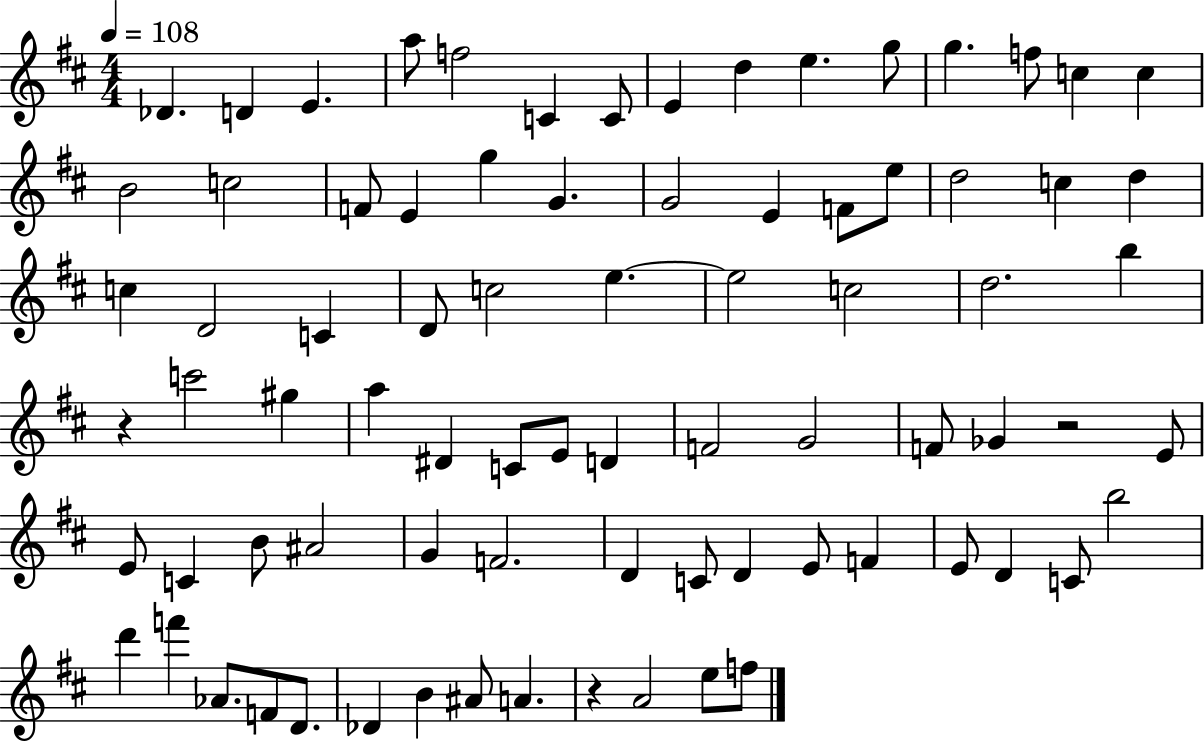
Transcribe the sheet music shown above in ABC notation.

X:1
T:
M:4/4
L:1/8
Q:1/4=108
K:D
_D3 =D2 E3 | a =f4 =C2 =C | E2 d2 e3 g | g3 =f =c2 =c2 |
B4 =c4 | =F E2 g2 G3 | G4 E2 =F e | d4 =c2 d2 |
=c2 D4 =C2 | D =c4 e3- | e4 =c4 | d6 b2 |
z2 =c'4 ^g2 | a2 ^D2 =C E =D2 | =F4 G4 | =F _G2 z4 E |
E =C2 B ^A4 | G2 =F6 | D2 =C D2 E =F2 | E D2 =C b4 |
d'2 =f'2 _A3/2 =F D3/2 | _D2 B2 ^A =A3 | z2 A4 e =f |]